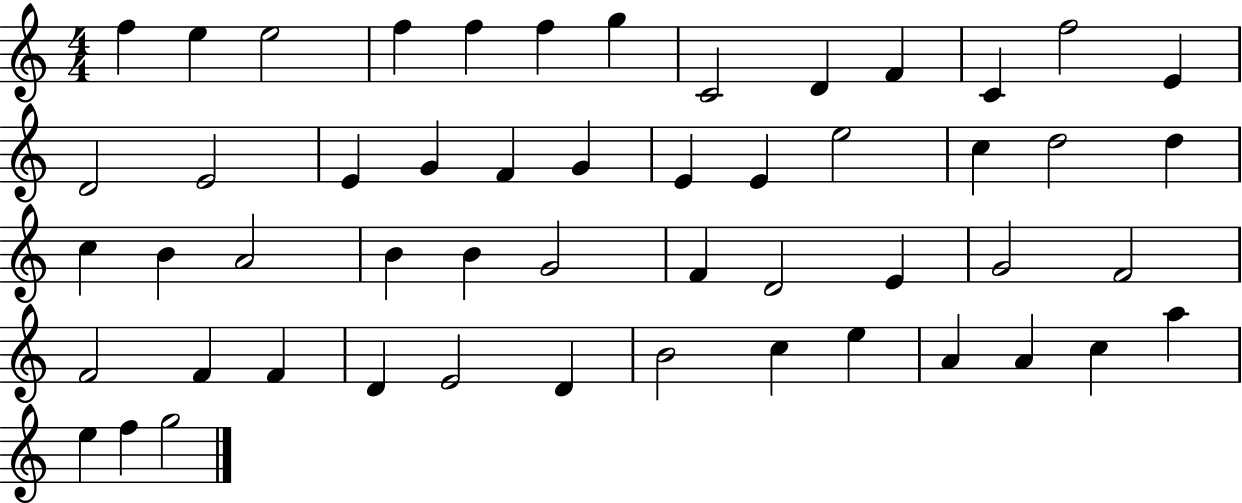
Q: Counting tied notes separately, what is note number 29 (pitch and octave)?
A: B4